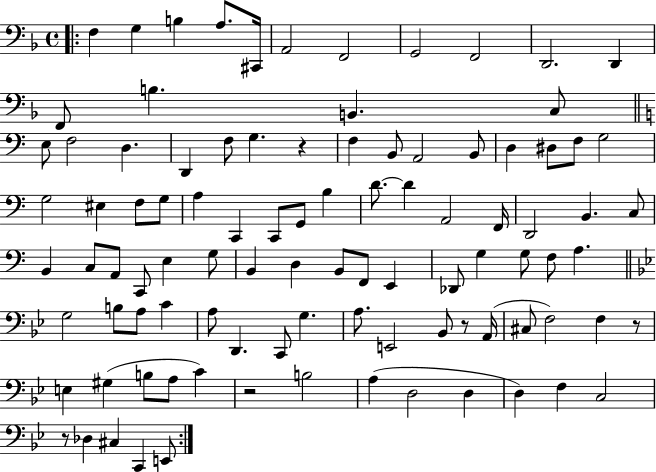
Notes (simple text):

F3/q G3/q B3/q A3/e. C#2/s A2/h F2/h G2/h F2/h D2/h. D2/q F2/e B3/q. B2/q. C3/e E3/e F3/h D3/q. D2/q F3/e G3/q. R/q F3/q B2/e A2/h B2/e D3/q D#3/e F3/e G3/h G3/h E#3/q F3/e G3/e A3/q C2/q C2/e G2/e B3/q D4/e. D4/q A2/h F2/s D2/h B2/q. C3/e B2/q C3/e A2/e C2/e E3/q G3/e B2/q D3/q B2/e F2/e E2/q Db2/e G3/q G3/e F3/e A3/q. G3/h B3/e A3/e C4/q A3/e D2/q. C2/e G3/q. A3/e. E2/h Bb2/e R/e A2/s C#3/e F3/h F3/q R/e E3/q G#3/q B3/e A3/e C4/q R/h B3/h A3/q D3/h D3/q D3/q F3/q C3/h R/e Db3/q C#3/q C2/q E2/e